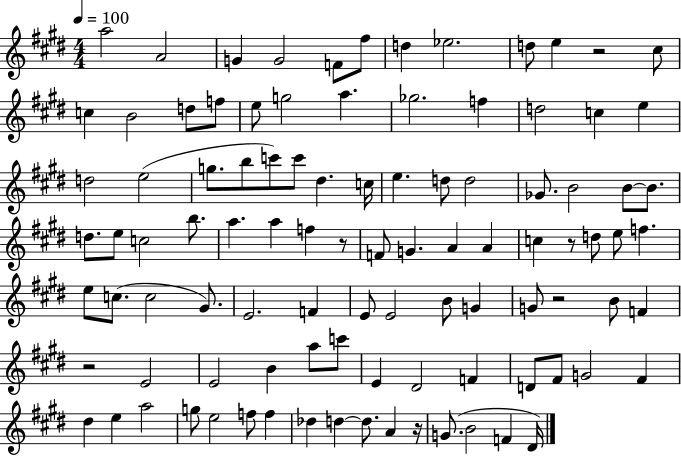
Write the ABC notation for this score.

X:1
T:
M:4/4
L:1/8
Q:1/4=100
K:E
a4 A4 | =G2 =G4 =F ^f | =d2 _e6 | =d e2 z4 c |
=c2 B4 =d =f | e =g4 a3 | _g6 =f2 | =d4 =c2 e2 |
=d4 (e4 | =g3/2 b =c') =c' d3 =c/2 | e3 =d =d4 | _G3/2 B4 B- B3/2 |
=d3/2 e =c4 b3/2 | a3 a2 =f2 z | =F =G3 A2 A2 | =c2 z =d e =f3 |
e (=c3/2 =c4 G3/2) | E6 =F2 | E E4 B =G2 | =G z4 B =F2 |
z4 E4 | E4 B2 a =c' | E2 D4 =F2 | =D F =G4 F2 |
d2 e2 a4 | =g e4 =f =f2 | _d2 =d2- =d3/2 A2 z/2 | (=G3/2 B4 =F2 D/2) |]